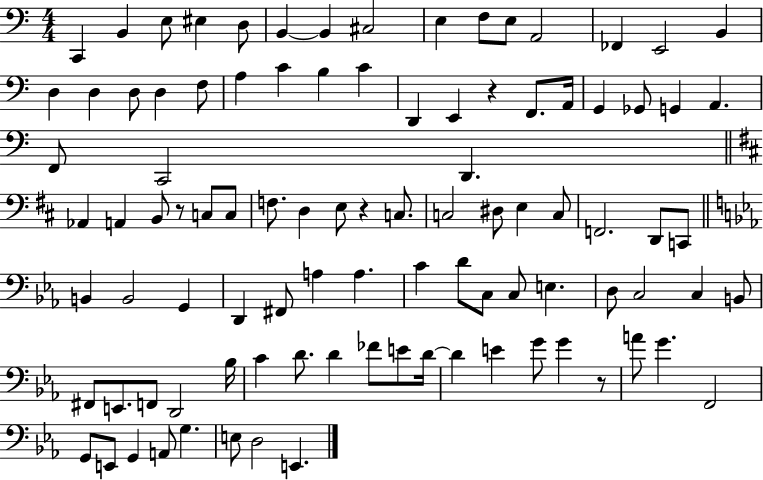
C2/q B2/q E3/e E#3/q D3/e B2/q B2/q C#3/h E3/q F3/e E3/e A2/h Fb2/q E2/h B2/q D3/q D3/q D3/e D3/q F3/e A3/q C4/q B3/q C4/q D2/q E2/q R/q F2/e. A2/s G2/q Gb2/e G2/q A2/q. F2/e C2/h D2/q. Ab2/q A2/q B2/e R/e C3/e C3/e F3/e. D3/q E3/e R/q C3/e. C3/h D#3/e E3/q C3/e F2/h. D2/e C2/e B2/q B2/h G2/q D2/q F#2/e A3/q A3/q. C4/q D4/e C3/e C3/e E3/q. D3/e C3/h C3/q B2/e F#2/e E2/e. F2/e D2/h Bb3/s C4/q D4/e. D4/q Fb4/e E4/e D4/s D4/q E4/q G4/e G4/q R/e A4/e G4/q. F2/h G2/e E2/e G2/q A2/e G3/q. E3/e D3/h E2/q.